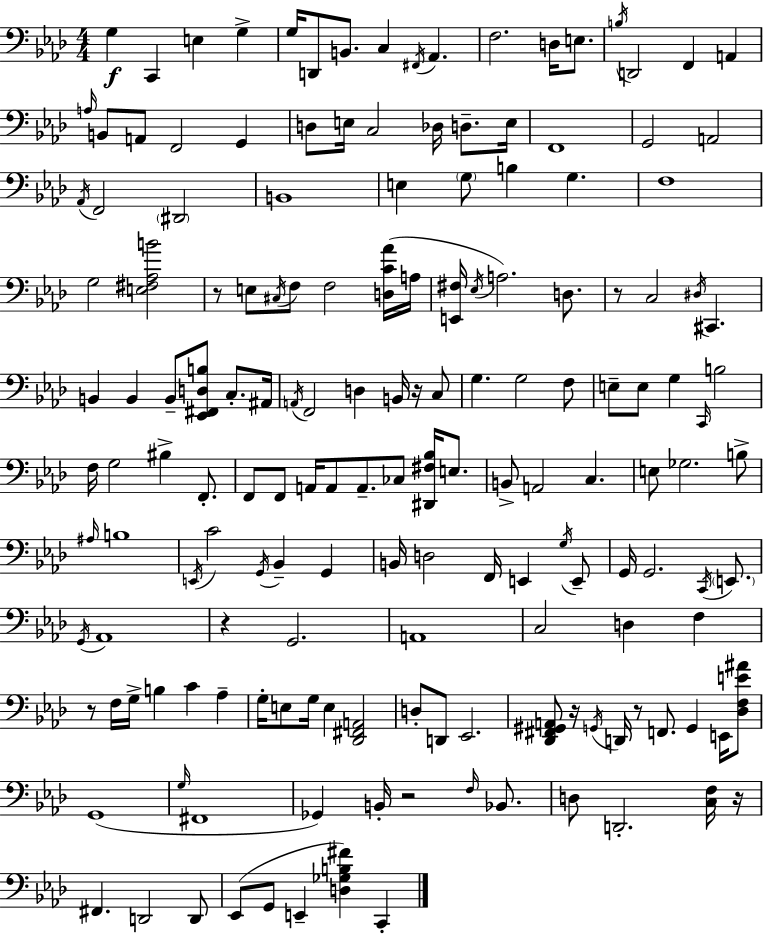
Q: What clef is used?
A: bass